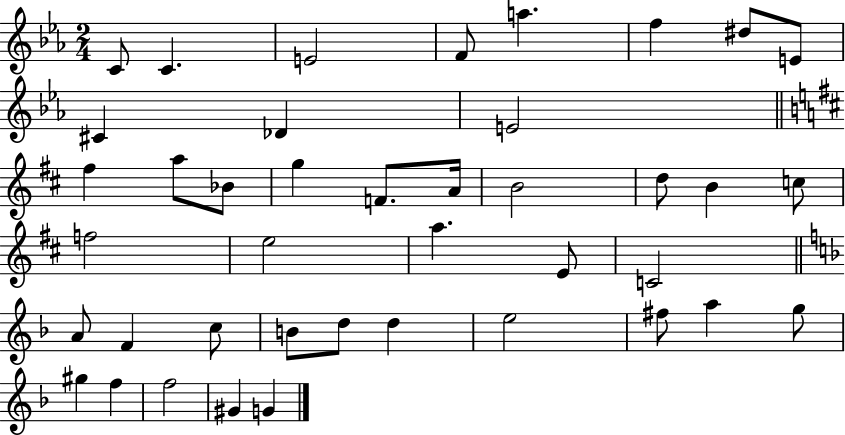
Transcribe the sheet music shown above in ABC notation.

X:1
T:
M:2/4
L:1/8
K:Eb
C C3 | =E4 | F =a3 | f2 ^d =E |
^C2 _D2 | =E4 ||
K:D
f2 a _B | g2 =F3/2 A/2 | B4 | d B2 =c |
=f4 | e4 | a3 E | =C4 ||
K:F
A F2 c | =B d d2 | e4 | ^f a2 g |
^g2 f2 | f4 | ^G2 =G2 |]